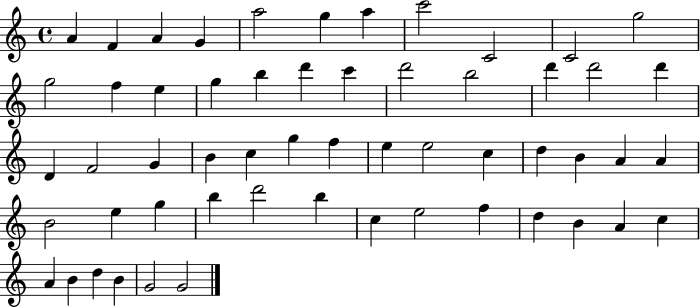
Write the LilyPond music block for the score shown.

{
  \clef treble
  \time 4/4
  \defaultTimeSignature
  \key c \major
  a'4 f'4 a'4 g'4 | a''2 g''4 a''4 | c'''2 c'2 | c'2 g''2 | \break g''2 f''4 e''4 | g''4 b''4 d'''4 c'''4 | d'''2 b''2 | d'''4 d'''2 d'''4 | \break d'4 f'2 g'4 | b'4 c''4 g''4 f''4 | e''4 e''2 c''4 | d''4 b'4 a'4 a'4 | \break b'2 e''4 g''4 | b''4 d'''2 b''4 | c''4 e''2 f''4 | d''4 b'4 a'4 c''4 | \break a'4 b'4 d''4 b'4 | g'2 g'2 | \bar "|."
}